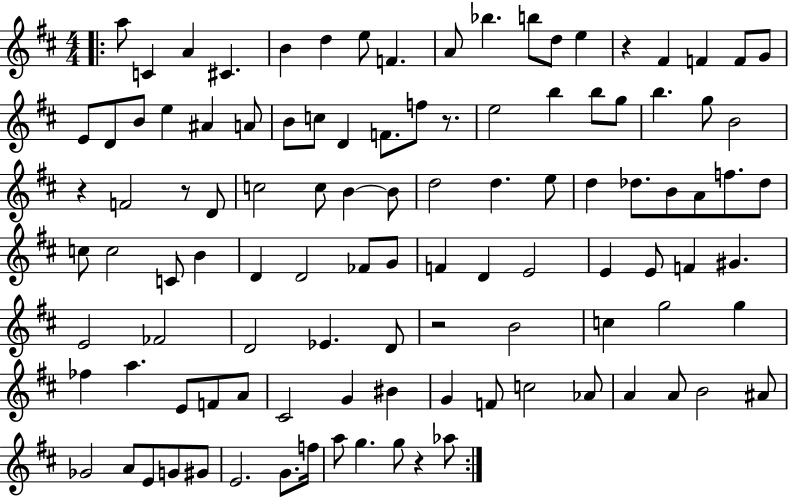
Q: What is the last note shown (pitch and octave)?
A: Ab5